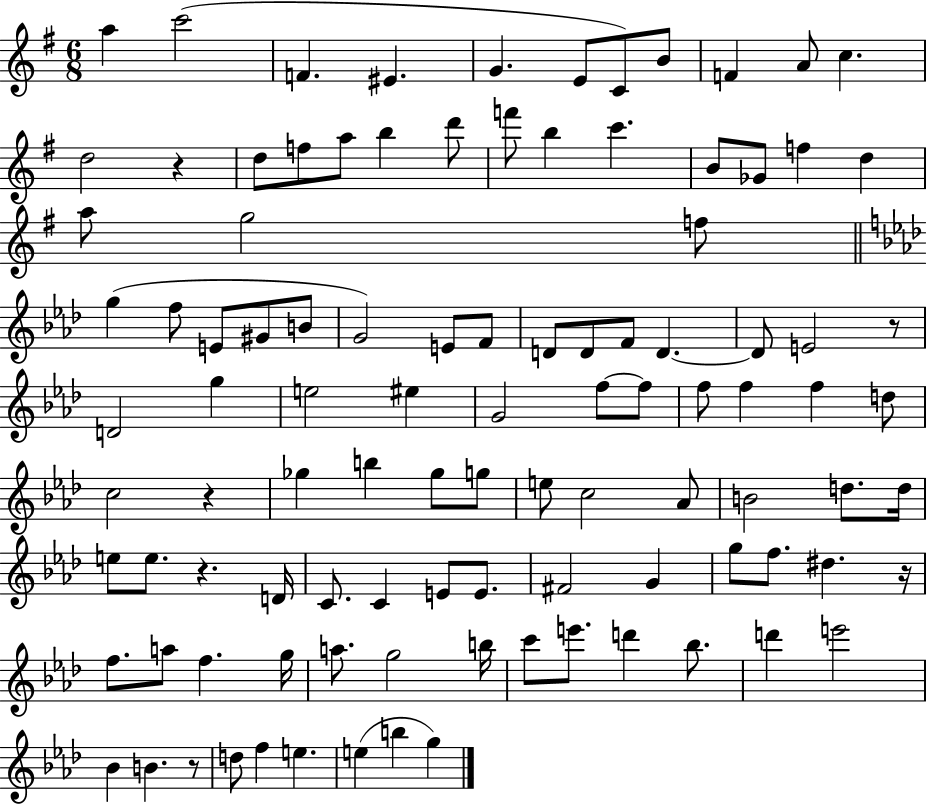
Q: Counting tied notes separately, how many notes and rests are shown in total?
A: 102